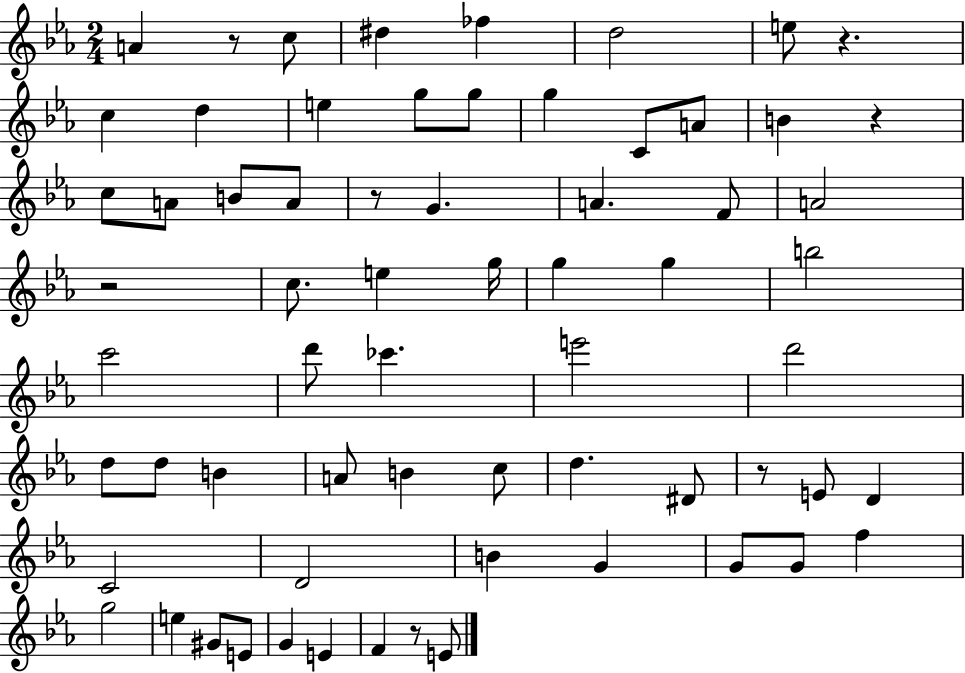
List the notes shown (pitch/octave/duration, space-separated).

A4/q R/e C5/e D#5/q Fb5/q D5/h E5/e R/q. C5/q D5/q E5/q G5/e G5/e G5/q C4/e A4/e B4/q R/q C5/e A4/e B4/e A4/e R/e G4/q. A4/q. F4/e A4/h R/h C5/e. E5/q G5/s G5/q G5/q B5/h C6/h D6/e Cb6/q. E6/h D6/h D5/e D5/e B4/q A4/e B4/q C5/e D5/q. D#4/e R/e E4/e D4/q C4/h D4/h B4/q G4/q G4/e G4/e F5/q G5/h E5/q G#4/e E4/e G4/q E4/q F4/q R/e E4/e